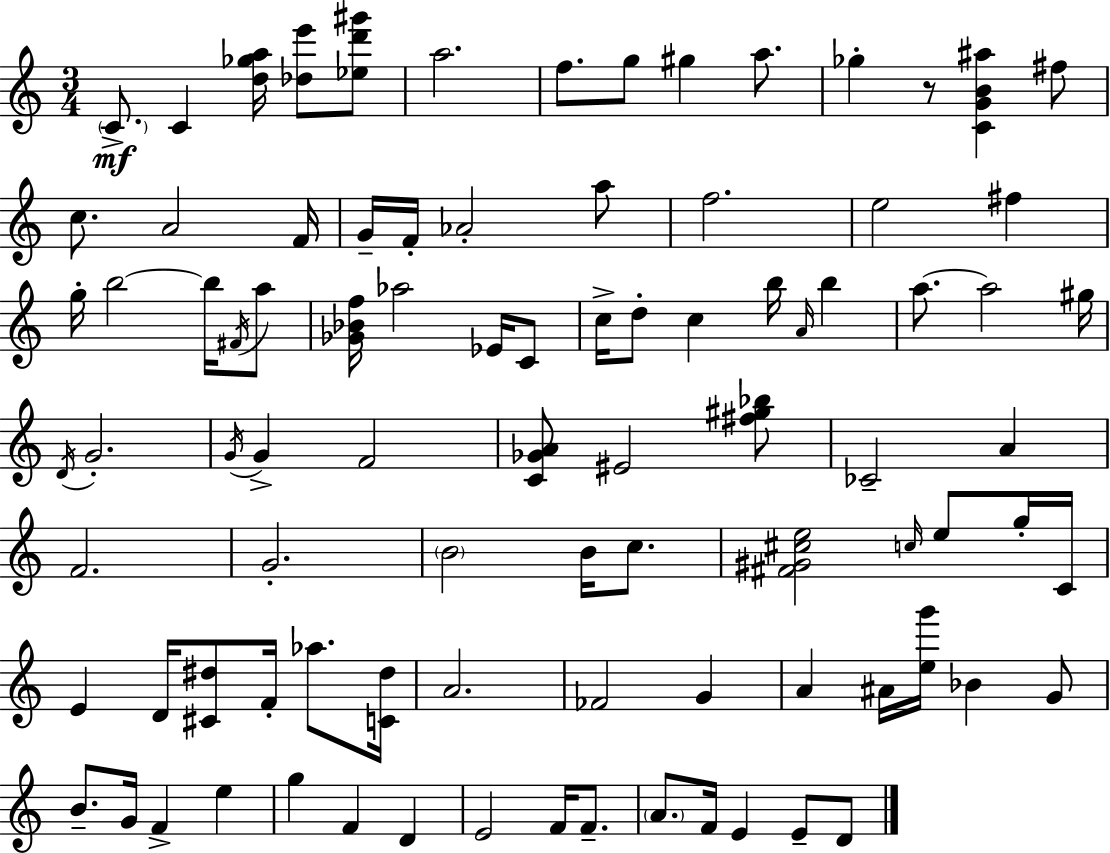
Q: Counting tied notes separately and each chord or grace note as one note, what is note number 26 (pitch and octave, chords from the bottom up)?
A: B5